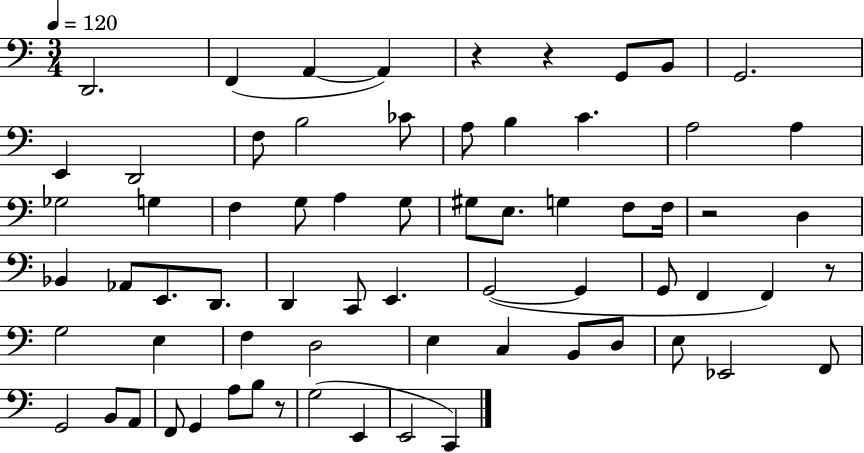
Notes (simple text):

D2/h. F2/q A2/q A2/q R/q R/q G2/e B2/e G2/h. E2/q D2/h F3/e B3/h Cb4/e A3/e B3/q C4/q. A3/h A3/q Gb3/h G3/q F3/q G3/e A3/q G3/e G#3/e E3/e. G3/q F3/e F3/s R/h D3/q Bb2/q Ab2/e E2/e. D2/e. D2/q C2/e E2/q. G2/h G2/q G2/e F2/q F2/q R/e G3/h E3/q F3/q D3/h E3/q C3/q B2/e D3/e E3/e Eb2/h F2/e G2/h B2/e A2/e F2/e G2/q A3/e B3/e R/e G3/h E2/q E2/h C2/q